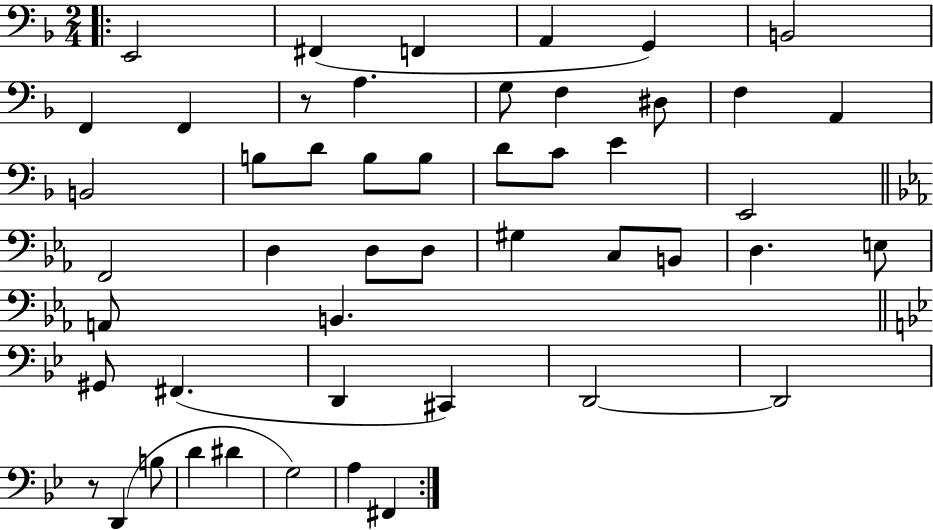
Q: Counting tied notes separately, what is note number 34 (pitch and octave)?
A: B2